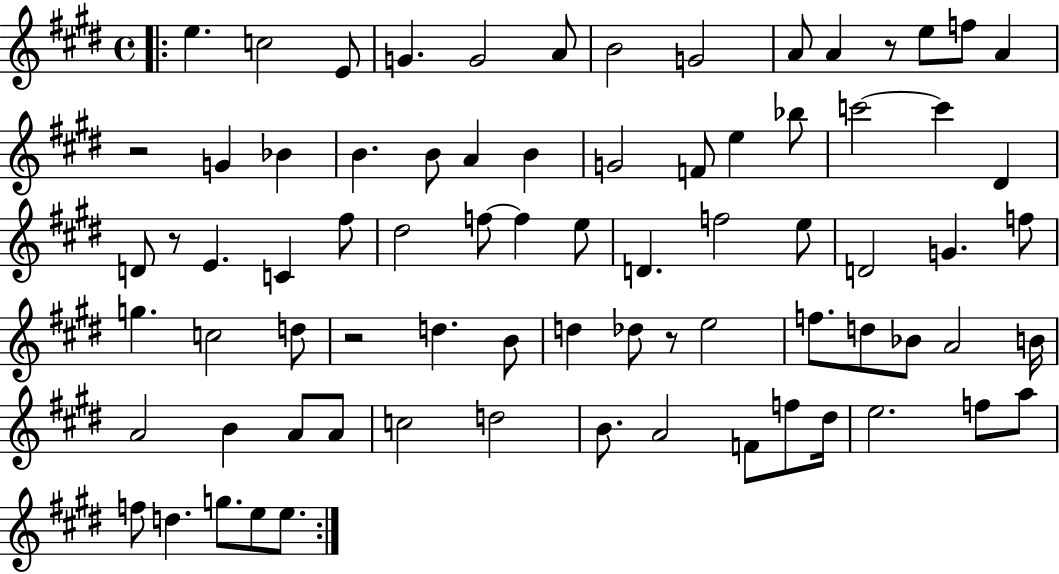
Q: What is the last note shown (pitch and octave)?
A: E5